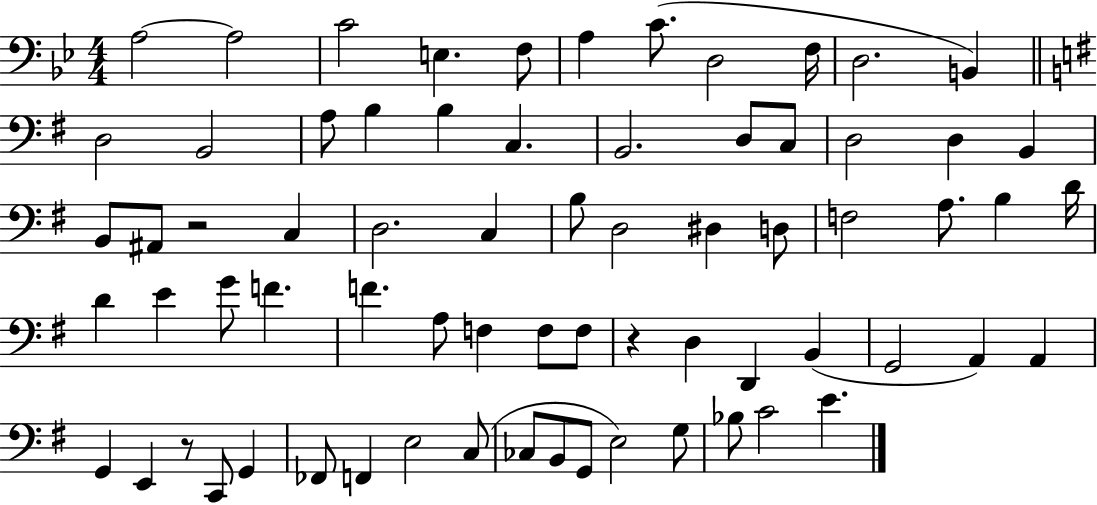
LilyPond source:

{
  \clef bass
  \numericTimeSignature
  \time 4/4
  \key bes \major
  a2~ a2 | c'2 e4. f8 | a4 c'8.( d2 f16 | d2. b,4) | \break \bar "||" \break \key g \major d2 b,2 | a8 b4 b4 c4. | b,2. d8 c8 | d2 d4 b,4 | \break b,8 ais,8 r2 c4 | d2. c4 | b8 d2 dis4 d8 | f2 a8. b4 d'16 | \break d'4 e'4 g'8 f'4. | f'4. a8 f4 f8 f8 | r4 d4 d,4 b,4( | g,2 a,4) a,4 | \break g,4 e,4 r8 c,8 g,4 | fes,8 f,4 e2 c8( | ces8 b,8 g,8 e2) g8 | bes8 c'2 e'4. | \break \bar "|."
}